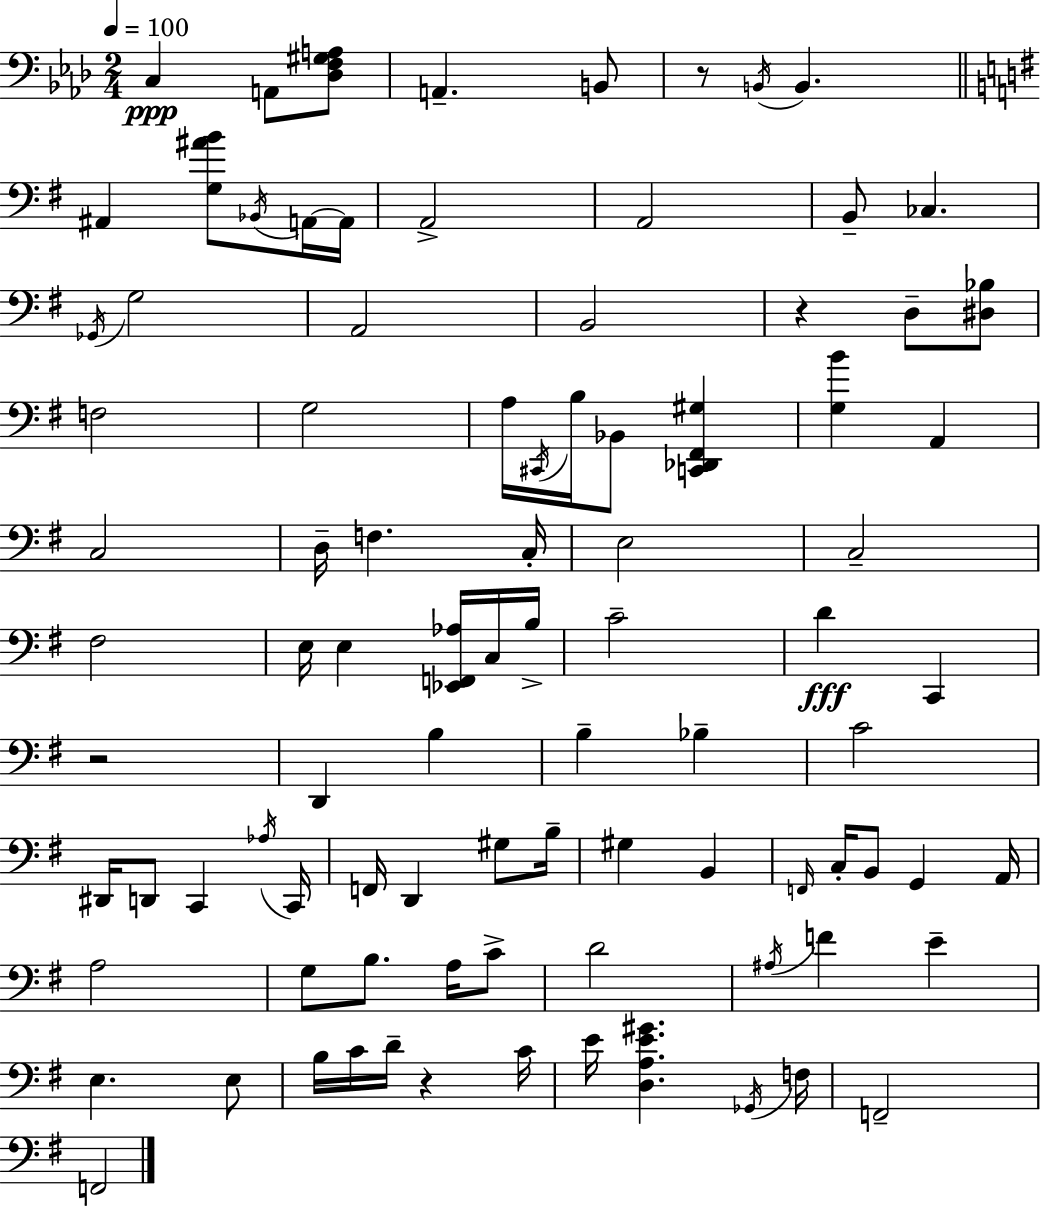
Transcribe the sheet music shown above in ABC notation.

X:1
T:
M:2/4
L:1/8
Q:1/4=100
K:Ab clef=bass
!ppp!C,2 =A,, [D,F,^G,=A,] | !tenuto!=A,,3 =B,, | z {/=B,,/2} =B,,3 ||
K:G clef=bass
^A,,2 [G,^AB] {/_B,,/2} =A,,/2- =A,,/2 | !accent!A,,4 | A,,4 | !tenuto!B,, _C,3 |
{/_G,,/2} =G,4 | A,,4 | B,,4 | z2 !tenuto!D, [^D,_B,] |
=F,4 | G,4 | A,/2 {/^C,,/2} B,/2 _B,, [=C,,_D,,F,,^G,]2 | [G,B]2 A,,2 |
C,4 | !tenuto!D,/2 =F,3 .C,/2 | E,4 | !tenuto!C,4 |
F,4 | E,/2 E,2 [_E,,=F,,_A,]/2 C,/2 !accent!B,/2 | !tenuto!C4 | !fff!D2 C,,2 |
z4 | D,,2 B,2 | !tenuto!B,2 !tenuto!_B,2 | C4 |
^D,,/2 =D,, C,,2 {/_A,/2} C,,/2 | =F,,/2 D,,2 ^G, !tenuto!B,/2 | ^G,2 B,,2 | {=F,,/2} .C,/2 B,, G,,2 A,,/2 |
A,4 | G, B,3/2 A,/2 !accent!C | D4 | {/^A,/2} =F2 !tenuto!E2 |
E,3 E, | B,/2 C/2 !tenuto!D/2 z2 C/2 | E/2 [D,A,E^G]3 {/_G,,/2} =F,/2 | !tenuto!=F,,4 |
=F,,4 |]